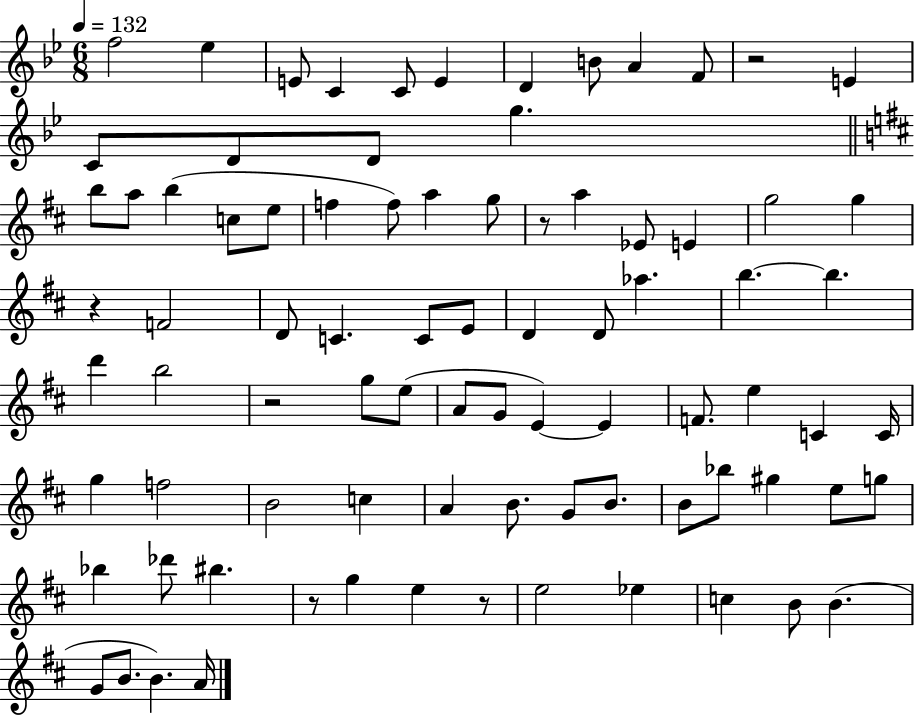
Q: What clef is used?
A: treble